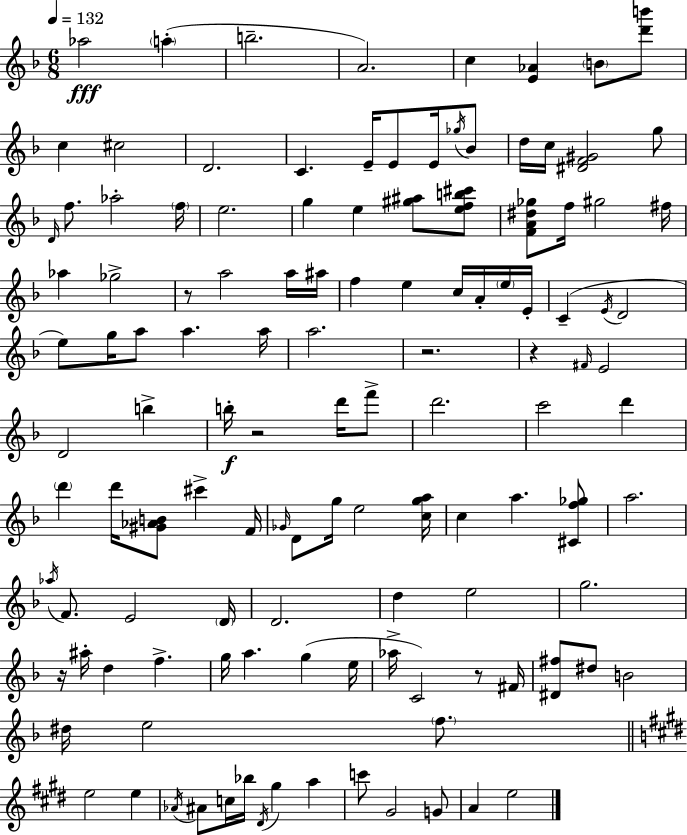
X:1
T:
M:6/8
L:1/8
Q:1/4=132
K:Dm
!fff!_a4 (.=a2 | !tenuto!=b6 | A6) | c2 [E_A]2 =B [d'=b'] |
c2 ^c4 | D6 | C3 !tenuto!E/2 E E/2 {/_g/2} B | d/2 c/2 [^DF^G]4 =g |
{D/2} f3/2 ._a4 f/2 | e6 | g2 e2 [^g^a] [ef=b^c'] | [FA^d_g] f/2 ^g4 ^f/2 |
_a2 !accent!_g4 | z a4 a/2 ^a/2 | f2 e2 c/2 .A/2 e/2 .E/2 | (!tenuto!C2 {/E/2} D4 |
e) g/2 a a3 a/2 | a6 | z6 | z2 {^F/2} E4 |
D4 !accent!=b2 | !f!.=b/2 z4 d'/2 !accent!f' | d'6 | c'4 d'2 |
d'2 d'/2 [^G_A=B] !accent!^c'2 F/2 | {_G/2} D =g/2 e4 [c=ga]/2 | c2 a3 [^Cf_g] | a6 |
{/_a/2} F3/2 E4 D/2 | D6 | d2 e4 | g6 |
z/2 .^a/2 d2 !accent!f3 | g/2 a3 (g2 e/2 | !accent!_a/2 C4) z ^F/2 | [^D^f] ^d =B4 |
^d/2 e4 f3/2 ||
K:E
e4 e2 | {/_A/2} ^A =c/2 _b/2 {/D/2} g2 =a2 | =c' G4 =G | A2 e4 |]